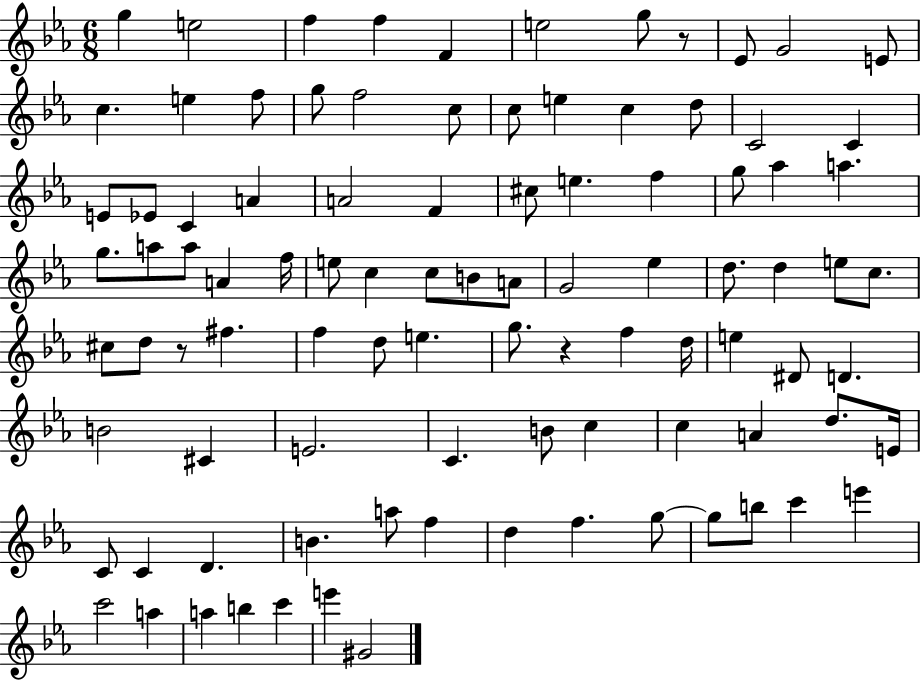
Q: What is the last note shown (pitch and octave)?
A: G#4